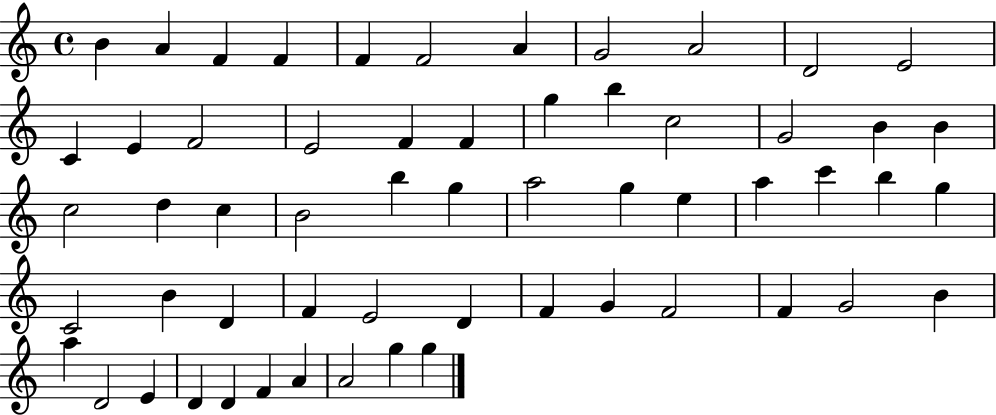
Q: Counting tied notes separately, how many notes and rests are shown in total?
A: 58